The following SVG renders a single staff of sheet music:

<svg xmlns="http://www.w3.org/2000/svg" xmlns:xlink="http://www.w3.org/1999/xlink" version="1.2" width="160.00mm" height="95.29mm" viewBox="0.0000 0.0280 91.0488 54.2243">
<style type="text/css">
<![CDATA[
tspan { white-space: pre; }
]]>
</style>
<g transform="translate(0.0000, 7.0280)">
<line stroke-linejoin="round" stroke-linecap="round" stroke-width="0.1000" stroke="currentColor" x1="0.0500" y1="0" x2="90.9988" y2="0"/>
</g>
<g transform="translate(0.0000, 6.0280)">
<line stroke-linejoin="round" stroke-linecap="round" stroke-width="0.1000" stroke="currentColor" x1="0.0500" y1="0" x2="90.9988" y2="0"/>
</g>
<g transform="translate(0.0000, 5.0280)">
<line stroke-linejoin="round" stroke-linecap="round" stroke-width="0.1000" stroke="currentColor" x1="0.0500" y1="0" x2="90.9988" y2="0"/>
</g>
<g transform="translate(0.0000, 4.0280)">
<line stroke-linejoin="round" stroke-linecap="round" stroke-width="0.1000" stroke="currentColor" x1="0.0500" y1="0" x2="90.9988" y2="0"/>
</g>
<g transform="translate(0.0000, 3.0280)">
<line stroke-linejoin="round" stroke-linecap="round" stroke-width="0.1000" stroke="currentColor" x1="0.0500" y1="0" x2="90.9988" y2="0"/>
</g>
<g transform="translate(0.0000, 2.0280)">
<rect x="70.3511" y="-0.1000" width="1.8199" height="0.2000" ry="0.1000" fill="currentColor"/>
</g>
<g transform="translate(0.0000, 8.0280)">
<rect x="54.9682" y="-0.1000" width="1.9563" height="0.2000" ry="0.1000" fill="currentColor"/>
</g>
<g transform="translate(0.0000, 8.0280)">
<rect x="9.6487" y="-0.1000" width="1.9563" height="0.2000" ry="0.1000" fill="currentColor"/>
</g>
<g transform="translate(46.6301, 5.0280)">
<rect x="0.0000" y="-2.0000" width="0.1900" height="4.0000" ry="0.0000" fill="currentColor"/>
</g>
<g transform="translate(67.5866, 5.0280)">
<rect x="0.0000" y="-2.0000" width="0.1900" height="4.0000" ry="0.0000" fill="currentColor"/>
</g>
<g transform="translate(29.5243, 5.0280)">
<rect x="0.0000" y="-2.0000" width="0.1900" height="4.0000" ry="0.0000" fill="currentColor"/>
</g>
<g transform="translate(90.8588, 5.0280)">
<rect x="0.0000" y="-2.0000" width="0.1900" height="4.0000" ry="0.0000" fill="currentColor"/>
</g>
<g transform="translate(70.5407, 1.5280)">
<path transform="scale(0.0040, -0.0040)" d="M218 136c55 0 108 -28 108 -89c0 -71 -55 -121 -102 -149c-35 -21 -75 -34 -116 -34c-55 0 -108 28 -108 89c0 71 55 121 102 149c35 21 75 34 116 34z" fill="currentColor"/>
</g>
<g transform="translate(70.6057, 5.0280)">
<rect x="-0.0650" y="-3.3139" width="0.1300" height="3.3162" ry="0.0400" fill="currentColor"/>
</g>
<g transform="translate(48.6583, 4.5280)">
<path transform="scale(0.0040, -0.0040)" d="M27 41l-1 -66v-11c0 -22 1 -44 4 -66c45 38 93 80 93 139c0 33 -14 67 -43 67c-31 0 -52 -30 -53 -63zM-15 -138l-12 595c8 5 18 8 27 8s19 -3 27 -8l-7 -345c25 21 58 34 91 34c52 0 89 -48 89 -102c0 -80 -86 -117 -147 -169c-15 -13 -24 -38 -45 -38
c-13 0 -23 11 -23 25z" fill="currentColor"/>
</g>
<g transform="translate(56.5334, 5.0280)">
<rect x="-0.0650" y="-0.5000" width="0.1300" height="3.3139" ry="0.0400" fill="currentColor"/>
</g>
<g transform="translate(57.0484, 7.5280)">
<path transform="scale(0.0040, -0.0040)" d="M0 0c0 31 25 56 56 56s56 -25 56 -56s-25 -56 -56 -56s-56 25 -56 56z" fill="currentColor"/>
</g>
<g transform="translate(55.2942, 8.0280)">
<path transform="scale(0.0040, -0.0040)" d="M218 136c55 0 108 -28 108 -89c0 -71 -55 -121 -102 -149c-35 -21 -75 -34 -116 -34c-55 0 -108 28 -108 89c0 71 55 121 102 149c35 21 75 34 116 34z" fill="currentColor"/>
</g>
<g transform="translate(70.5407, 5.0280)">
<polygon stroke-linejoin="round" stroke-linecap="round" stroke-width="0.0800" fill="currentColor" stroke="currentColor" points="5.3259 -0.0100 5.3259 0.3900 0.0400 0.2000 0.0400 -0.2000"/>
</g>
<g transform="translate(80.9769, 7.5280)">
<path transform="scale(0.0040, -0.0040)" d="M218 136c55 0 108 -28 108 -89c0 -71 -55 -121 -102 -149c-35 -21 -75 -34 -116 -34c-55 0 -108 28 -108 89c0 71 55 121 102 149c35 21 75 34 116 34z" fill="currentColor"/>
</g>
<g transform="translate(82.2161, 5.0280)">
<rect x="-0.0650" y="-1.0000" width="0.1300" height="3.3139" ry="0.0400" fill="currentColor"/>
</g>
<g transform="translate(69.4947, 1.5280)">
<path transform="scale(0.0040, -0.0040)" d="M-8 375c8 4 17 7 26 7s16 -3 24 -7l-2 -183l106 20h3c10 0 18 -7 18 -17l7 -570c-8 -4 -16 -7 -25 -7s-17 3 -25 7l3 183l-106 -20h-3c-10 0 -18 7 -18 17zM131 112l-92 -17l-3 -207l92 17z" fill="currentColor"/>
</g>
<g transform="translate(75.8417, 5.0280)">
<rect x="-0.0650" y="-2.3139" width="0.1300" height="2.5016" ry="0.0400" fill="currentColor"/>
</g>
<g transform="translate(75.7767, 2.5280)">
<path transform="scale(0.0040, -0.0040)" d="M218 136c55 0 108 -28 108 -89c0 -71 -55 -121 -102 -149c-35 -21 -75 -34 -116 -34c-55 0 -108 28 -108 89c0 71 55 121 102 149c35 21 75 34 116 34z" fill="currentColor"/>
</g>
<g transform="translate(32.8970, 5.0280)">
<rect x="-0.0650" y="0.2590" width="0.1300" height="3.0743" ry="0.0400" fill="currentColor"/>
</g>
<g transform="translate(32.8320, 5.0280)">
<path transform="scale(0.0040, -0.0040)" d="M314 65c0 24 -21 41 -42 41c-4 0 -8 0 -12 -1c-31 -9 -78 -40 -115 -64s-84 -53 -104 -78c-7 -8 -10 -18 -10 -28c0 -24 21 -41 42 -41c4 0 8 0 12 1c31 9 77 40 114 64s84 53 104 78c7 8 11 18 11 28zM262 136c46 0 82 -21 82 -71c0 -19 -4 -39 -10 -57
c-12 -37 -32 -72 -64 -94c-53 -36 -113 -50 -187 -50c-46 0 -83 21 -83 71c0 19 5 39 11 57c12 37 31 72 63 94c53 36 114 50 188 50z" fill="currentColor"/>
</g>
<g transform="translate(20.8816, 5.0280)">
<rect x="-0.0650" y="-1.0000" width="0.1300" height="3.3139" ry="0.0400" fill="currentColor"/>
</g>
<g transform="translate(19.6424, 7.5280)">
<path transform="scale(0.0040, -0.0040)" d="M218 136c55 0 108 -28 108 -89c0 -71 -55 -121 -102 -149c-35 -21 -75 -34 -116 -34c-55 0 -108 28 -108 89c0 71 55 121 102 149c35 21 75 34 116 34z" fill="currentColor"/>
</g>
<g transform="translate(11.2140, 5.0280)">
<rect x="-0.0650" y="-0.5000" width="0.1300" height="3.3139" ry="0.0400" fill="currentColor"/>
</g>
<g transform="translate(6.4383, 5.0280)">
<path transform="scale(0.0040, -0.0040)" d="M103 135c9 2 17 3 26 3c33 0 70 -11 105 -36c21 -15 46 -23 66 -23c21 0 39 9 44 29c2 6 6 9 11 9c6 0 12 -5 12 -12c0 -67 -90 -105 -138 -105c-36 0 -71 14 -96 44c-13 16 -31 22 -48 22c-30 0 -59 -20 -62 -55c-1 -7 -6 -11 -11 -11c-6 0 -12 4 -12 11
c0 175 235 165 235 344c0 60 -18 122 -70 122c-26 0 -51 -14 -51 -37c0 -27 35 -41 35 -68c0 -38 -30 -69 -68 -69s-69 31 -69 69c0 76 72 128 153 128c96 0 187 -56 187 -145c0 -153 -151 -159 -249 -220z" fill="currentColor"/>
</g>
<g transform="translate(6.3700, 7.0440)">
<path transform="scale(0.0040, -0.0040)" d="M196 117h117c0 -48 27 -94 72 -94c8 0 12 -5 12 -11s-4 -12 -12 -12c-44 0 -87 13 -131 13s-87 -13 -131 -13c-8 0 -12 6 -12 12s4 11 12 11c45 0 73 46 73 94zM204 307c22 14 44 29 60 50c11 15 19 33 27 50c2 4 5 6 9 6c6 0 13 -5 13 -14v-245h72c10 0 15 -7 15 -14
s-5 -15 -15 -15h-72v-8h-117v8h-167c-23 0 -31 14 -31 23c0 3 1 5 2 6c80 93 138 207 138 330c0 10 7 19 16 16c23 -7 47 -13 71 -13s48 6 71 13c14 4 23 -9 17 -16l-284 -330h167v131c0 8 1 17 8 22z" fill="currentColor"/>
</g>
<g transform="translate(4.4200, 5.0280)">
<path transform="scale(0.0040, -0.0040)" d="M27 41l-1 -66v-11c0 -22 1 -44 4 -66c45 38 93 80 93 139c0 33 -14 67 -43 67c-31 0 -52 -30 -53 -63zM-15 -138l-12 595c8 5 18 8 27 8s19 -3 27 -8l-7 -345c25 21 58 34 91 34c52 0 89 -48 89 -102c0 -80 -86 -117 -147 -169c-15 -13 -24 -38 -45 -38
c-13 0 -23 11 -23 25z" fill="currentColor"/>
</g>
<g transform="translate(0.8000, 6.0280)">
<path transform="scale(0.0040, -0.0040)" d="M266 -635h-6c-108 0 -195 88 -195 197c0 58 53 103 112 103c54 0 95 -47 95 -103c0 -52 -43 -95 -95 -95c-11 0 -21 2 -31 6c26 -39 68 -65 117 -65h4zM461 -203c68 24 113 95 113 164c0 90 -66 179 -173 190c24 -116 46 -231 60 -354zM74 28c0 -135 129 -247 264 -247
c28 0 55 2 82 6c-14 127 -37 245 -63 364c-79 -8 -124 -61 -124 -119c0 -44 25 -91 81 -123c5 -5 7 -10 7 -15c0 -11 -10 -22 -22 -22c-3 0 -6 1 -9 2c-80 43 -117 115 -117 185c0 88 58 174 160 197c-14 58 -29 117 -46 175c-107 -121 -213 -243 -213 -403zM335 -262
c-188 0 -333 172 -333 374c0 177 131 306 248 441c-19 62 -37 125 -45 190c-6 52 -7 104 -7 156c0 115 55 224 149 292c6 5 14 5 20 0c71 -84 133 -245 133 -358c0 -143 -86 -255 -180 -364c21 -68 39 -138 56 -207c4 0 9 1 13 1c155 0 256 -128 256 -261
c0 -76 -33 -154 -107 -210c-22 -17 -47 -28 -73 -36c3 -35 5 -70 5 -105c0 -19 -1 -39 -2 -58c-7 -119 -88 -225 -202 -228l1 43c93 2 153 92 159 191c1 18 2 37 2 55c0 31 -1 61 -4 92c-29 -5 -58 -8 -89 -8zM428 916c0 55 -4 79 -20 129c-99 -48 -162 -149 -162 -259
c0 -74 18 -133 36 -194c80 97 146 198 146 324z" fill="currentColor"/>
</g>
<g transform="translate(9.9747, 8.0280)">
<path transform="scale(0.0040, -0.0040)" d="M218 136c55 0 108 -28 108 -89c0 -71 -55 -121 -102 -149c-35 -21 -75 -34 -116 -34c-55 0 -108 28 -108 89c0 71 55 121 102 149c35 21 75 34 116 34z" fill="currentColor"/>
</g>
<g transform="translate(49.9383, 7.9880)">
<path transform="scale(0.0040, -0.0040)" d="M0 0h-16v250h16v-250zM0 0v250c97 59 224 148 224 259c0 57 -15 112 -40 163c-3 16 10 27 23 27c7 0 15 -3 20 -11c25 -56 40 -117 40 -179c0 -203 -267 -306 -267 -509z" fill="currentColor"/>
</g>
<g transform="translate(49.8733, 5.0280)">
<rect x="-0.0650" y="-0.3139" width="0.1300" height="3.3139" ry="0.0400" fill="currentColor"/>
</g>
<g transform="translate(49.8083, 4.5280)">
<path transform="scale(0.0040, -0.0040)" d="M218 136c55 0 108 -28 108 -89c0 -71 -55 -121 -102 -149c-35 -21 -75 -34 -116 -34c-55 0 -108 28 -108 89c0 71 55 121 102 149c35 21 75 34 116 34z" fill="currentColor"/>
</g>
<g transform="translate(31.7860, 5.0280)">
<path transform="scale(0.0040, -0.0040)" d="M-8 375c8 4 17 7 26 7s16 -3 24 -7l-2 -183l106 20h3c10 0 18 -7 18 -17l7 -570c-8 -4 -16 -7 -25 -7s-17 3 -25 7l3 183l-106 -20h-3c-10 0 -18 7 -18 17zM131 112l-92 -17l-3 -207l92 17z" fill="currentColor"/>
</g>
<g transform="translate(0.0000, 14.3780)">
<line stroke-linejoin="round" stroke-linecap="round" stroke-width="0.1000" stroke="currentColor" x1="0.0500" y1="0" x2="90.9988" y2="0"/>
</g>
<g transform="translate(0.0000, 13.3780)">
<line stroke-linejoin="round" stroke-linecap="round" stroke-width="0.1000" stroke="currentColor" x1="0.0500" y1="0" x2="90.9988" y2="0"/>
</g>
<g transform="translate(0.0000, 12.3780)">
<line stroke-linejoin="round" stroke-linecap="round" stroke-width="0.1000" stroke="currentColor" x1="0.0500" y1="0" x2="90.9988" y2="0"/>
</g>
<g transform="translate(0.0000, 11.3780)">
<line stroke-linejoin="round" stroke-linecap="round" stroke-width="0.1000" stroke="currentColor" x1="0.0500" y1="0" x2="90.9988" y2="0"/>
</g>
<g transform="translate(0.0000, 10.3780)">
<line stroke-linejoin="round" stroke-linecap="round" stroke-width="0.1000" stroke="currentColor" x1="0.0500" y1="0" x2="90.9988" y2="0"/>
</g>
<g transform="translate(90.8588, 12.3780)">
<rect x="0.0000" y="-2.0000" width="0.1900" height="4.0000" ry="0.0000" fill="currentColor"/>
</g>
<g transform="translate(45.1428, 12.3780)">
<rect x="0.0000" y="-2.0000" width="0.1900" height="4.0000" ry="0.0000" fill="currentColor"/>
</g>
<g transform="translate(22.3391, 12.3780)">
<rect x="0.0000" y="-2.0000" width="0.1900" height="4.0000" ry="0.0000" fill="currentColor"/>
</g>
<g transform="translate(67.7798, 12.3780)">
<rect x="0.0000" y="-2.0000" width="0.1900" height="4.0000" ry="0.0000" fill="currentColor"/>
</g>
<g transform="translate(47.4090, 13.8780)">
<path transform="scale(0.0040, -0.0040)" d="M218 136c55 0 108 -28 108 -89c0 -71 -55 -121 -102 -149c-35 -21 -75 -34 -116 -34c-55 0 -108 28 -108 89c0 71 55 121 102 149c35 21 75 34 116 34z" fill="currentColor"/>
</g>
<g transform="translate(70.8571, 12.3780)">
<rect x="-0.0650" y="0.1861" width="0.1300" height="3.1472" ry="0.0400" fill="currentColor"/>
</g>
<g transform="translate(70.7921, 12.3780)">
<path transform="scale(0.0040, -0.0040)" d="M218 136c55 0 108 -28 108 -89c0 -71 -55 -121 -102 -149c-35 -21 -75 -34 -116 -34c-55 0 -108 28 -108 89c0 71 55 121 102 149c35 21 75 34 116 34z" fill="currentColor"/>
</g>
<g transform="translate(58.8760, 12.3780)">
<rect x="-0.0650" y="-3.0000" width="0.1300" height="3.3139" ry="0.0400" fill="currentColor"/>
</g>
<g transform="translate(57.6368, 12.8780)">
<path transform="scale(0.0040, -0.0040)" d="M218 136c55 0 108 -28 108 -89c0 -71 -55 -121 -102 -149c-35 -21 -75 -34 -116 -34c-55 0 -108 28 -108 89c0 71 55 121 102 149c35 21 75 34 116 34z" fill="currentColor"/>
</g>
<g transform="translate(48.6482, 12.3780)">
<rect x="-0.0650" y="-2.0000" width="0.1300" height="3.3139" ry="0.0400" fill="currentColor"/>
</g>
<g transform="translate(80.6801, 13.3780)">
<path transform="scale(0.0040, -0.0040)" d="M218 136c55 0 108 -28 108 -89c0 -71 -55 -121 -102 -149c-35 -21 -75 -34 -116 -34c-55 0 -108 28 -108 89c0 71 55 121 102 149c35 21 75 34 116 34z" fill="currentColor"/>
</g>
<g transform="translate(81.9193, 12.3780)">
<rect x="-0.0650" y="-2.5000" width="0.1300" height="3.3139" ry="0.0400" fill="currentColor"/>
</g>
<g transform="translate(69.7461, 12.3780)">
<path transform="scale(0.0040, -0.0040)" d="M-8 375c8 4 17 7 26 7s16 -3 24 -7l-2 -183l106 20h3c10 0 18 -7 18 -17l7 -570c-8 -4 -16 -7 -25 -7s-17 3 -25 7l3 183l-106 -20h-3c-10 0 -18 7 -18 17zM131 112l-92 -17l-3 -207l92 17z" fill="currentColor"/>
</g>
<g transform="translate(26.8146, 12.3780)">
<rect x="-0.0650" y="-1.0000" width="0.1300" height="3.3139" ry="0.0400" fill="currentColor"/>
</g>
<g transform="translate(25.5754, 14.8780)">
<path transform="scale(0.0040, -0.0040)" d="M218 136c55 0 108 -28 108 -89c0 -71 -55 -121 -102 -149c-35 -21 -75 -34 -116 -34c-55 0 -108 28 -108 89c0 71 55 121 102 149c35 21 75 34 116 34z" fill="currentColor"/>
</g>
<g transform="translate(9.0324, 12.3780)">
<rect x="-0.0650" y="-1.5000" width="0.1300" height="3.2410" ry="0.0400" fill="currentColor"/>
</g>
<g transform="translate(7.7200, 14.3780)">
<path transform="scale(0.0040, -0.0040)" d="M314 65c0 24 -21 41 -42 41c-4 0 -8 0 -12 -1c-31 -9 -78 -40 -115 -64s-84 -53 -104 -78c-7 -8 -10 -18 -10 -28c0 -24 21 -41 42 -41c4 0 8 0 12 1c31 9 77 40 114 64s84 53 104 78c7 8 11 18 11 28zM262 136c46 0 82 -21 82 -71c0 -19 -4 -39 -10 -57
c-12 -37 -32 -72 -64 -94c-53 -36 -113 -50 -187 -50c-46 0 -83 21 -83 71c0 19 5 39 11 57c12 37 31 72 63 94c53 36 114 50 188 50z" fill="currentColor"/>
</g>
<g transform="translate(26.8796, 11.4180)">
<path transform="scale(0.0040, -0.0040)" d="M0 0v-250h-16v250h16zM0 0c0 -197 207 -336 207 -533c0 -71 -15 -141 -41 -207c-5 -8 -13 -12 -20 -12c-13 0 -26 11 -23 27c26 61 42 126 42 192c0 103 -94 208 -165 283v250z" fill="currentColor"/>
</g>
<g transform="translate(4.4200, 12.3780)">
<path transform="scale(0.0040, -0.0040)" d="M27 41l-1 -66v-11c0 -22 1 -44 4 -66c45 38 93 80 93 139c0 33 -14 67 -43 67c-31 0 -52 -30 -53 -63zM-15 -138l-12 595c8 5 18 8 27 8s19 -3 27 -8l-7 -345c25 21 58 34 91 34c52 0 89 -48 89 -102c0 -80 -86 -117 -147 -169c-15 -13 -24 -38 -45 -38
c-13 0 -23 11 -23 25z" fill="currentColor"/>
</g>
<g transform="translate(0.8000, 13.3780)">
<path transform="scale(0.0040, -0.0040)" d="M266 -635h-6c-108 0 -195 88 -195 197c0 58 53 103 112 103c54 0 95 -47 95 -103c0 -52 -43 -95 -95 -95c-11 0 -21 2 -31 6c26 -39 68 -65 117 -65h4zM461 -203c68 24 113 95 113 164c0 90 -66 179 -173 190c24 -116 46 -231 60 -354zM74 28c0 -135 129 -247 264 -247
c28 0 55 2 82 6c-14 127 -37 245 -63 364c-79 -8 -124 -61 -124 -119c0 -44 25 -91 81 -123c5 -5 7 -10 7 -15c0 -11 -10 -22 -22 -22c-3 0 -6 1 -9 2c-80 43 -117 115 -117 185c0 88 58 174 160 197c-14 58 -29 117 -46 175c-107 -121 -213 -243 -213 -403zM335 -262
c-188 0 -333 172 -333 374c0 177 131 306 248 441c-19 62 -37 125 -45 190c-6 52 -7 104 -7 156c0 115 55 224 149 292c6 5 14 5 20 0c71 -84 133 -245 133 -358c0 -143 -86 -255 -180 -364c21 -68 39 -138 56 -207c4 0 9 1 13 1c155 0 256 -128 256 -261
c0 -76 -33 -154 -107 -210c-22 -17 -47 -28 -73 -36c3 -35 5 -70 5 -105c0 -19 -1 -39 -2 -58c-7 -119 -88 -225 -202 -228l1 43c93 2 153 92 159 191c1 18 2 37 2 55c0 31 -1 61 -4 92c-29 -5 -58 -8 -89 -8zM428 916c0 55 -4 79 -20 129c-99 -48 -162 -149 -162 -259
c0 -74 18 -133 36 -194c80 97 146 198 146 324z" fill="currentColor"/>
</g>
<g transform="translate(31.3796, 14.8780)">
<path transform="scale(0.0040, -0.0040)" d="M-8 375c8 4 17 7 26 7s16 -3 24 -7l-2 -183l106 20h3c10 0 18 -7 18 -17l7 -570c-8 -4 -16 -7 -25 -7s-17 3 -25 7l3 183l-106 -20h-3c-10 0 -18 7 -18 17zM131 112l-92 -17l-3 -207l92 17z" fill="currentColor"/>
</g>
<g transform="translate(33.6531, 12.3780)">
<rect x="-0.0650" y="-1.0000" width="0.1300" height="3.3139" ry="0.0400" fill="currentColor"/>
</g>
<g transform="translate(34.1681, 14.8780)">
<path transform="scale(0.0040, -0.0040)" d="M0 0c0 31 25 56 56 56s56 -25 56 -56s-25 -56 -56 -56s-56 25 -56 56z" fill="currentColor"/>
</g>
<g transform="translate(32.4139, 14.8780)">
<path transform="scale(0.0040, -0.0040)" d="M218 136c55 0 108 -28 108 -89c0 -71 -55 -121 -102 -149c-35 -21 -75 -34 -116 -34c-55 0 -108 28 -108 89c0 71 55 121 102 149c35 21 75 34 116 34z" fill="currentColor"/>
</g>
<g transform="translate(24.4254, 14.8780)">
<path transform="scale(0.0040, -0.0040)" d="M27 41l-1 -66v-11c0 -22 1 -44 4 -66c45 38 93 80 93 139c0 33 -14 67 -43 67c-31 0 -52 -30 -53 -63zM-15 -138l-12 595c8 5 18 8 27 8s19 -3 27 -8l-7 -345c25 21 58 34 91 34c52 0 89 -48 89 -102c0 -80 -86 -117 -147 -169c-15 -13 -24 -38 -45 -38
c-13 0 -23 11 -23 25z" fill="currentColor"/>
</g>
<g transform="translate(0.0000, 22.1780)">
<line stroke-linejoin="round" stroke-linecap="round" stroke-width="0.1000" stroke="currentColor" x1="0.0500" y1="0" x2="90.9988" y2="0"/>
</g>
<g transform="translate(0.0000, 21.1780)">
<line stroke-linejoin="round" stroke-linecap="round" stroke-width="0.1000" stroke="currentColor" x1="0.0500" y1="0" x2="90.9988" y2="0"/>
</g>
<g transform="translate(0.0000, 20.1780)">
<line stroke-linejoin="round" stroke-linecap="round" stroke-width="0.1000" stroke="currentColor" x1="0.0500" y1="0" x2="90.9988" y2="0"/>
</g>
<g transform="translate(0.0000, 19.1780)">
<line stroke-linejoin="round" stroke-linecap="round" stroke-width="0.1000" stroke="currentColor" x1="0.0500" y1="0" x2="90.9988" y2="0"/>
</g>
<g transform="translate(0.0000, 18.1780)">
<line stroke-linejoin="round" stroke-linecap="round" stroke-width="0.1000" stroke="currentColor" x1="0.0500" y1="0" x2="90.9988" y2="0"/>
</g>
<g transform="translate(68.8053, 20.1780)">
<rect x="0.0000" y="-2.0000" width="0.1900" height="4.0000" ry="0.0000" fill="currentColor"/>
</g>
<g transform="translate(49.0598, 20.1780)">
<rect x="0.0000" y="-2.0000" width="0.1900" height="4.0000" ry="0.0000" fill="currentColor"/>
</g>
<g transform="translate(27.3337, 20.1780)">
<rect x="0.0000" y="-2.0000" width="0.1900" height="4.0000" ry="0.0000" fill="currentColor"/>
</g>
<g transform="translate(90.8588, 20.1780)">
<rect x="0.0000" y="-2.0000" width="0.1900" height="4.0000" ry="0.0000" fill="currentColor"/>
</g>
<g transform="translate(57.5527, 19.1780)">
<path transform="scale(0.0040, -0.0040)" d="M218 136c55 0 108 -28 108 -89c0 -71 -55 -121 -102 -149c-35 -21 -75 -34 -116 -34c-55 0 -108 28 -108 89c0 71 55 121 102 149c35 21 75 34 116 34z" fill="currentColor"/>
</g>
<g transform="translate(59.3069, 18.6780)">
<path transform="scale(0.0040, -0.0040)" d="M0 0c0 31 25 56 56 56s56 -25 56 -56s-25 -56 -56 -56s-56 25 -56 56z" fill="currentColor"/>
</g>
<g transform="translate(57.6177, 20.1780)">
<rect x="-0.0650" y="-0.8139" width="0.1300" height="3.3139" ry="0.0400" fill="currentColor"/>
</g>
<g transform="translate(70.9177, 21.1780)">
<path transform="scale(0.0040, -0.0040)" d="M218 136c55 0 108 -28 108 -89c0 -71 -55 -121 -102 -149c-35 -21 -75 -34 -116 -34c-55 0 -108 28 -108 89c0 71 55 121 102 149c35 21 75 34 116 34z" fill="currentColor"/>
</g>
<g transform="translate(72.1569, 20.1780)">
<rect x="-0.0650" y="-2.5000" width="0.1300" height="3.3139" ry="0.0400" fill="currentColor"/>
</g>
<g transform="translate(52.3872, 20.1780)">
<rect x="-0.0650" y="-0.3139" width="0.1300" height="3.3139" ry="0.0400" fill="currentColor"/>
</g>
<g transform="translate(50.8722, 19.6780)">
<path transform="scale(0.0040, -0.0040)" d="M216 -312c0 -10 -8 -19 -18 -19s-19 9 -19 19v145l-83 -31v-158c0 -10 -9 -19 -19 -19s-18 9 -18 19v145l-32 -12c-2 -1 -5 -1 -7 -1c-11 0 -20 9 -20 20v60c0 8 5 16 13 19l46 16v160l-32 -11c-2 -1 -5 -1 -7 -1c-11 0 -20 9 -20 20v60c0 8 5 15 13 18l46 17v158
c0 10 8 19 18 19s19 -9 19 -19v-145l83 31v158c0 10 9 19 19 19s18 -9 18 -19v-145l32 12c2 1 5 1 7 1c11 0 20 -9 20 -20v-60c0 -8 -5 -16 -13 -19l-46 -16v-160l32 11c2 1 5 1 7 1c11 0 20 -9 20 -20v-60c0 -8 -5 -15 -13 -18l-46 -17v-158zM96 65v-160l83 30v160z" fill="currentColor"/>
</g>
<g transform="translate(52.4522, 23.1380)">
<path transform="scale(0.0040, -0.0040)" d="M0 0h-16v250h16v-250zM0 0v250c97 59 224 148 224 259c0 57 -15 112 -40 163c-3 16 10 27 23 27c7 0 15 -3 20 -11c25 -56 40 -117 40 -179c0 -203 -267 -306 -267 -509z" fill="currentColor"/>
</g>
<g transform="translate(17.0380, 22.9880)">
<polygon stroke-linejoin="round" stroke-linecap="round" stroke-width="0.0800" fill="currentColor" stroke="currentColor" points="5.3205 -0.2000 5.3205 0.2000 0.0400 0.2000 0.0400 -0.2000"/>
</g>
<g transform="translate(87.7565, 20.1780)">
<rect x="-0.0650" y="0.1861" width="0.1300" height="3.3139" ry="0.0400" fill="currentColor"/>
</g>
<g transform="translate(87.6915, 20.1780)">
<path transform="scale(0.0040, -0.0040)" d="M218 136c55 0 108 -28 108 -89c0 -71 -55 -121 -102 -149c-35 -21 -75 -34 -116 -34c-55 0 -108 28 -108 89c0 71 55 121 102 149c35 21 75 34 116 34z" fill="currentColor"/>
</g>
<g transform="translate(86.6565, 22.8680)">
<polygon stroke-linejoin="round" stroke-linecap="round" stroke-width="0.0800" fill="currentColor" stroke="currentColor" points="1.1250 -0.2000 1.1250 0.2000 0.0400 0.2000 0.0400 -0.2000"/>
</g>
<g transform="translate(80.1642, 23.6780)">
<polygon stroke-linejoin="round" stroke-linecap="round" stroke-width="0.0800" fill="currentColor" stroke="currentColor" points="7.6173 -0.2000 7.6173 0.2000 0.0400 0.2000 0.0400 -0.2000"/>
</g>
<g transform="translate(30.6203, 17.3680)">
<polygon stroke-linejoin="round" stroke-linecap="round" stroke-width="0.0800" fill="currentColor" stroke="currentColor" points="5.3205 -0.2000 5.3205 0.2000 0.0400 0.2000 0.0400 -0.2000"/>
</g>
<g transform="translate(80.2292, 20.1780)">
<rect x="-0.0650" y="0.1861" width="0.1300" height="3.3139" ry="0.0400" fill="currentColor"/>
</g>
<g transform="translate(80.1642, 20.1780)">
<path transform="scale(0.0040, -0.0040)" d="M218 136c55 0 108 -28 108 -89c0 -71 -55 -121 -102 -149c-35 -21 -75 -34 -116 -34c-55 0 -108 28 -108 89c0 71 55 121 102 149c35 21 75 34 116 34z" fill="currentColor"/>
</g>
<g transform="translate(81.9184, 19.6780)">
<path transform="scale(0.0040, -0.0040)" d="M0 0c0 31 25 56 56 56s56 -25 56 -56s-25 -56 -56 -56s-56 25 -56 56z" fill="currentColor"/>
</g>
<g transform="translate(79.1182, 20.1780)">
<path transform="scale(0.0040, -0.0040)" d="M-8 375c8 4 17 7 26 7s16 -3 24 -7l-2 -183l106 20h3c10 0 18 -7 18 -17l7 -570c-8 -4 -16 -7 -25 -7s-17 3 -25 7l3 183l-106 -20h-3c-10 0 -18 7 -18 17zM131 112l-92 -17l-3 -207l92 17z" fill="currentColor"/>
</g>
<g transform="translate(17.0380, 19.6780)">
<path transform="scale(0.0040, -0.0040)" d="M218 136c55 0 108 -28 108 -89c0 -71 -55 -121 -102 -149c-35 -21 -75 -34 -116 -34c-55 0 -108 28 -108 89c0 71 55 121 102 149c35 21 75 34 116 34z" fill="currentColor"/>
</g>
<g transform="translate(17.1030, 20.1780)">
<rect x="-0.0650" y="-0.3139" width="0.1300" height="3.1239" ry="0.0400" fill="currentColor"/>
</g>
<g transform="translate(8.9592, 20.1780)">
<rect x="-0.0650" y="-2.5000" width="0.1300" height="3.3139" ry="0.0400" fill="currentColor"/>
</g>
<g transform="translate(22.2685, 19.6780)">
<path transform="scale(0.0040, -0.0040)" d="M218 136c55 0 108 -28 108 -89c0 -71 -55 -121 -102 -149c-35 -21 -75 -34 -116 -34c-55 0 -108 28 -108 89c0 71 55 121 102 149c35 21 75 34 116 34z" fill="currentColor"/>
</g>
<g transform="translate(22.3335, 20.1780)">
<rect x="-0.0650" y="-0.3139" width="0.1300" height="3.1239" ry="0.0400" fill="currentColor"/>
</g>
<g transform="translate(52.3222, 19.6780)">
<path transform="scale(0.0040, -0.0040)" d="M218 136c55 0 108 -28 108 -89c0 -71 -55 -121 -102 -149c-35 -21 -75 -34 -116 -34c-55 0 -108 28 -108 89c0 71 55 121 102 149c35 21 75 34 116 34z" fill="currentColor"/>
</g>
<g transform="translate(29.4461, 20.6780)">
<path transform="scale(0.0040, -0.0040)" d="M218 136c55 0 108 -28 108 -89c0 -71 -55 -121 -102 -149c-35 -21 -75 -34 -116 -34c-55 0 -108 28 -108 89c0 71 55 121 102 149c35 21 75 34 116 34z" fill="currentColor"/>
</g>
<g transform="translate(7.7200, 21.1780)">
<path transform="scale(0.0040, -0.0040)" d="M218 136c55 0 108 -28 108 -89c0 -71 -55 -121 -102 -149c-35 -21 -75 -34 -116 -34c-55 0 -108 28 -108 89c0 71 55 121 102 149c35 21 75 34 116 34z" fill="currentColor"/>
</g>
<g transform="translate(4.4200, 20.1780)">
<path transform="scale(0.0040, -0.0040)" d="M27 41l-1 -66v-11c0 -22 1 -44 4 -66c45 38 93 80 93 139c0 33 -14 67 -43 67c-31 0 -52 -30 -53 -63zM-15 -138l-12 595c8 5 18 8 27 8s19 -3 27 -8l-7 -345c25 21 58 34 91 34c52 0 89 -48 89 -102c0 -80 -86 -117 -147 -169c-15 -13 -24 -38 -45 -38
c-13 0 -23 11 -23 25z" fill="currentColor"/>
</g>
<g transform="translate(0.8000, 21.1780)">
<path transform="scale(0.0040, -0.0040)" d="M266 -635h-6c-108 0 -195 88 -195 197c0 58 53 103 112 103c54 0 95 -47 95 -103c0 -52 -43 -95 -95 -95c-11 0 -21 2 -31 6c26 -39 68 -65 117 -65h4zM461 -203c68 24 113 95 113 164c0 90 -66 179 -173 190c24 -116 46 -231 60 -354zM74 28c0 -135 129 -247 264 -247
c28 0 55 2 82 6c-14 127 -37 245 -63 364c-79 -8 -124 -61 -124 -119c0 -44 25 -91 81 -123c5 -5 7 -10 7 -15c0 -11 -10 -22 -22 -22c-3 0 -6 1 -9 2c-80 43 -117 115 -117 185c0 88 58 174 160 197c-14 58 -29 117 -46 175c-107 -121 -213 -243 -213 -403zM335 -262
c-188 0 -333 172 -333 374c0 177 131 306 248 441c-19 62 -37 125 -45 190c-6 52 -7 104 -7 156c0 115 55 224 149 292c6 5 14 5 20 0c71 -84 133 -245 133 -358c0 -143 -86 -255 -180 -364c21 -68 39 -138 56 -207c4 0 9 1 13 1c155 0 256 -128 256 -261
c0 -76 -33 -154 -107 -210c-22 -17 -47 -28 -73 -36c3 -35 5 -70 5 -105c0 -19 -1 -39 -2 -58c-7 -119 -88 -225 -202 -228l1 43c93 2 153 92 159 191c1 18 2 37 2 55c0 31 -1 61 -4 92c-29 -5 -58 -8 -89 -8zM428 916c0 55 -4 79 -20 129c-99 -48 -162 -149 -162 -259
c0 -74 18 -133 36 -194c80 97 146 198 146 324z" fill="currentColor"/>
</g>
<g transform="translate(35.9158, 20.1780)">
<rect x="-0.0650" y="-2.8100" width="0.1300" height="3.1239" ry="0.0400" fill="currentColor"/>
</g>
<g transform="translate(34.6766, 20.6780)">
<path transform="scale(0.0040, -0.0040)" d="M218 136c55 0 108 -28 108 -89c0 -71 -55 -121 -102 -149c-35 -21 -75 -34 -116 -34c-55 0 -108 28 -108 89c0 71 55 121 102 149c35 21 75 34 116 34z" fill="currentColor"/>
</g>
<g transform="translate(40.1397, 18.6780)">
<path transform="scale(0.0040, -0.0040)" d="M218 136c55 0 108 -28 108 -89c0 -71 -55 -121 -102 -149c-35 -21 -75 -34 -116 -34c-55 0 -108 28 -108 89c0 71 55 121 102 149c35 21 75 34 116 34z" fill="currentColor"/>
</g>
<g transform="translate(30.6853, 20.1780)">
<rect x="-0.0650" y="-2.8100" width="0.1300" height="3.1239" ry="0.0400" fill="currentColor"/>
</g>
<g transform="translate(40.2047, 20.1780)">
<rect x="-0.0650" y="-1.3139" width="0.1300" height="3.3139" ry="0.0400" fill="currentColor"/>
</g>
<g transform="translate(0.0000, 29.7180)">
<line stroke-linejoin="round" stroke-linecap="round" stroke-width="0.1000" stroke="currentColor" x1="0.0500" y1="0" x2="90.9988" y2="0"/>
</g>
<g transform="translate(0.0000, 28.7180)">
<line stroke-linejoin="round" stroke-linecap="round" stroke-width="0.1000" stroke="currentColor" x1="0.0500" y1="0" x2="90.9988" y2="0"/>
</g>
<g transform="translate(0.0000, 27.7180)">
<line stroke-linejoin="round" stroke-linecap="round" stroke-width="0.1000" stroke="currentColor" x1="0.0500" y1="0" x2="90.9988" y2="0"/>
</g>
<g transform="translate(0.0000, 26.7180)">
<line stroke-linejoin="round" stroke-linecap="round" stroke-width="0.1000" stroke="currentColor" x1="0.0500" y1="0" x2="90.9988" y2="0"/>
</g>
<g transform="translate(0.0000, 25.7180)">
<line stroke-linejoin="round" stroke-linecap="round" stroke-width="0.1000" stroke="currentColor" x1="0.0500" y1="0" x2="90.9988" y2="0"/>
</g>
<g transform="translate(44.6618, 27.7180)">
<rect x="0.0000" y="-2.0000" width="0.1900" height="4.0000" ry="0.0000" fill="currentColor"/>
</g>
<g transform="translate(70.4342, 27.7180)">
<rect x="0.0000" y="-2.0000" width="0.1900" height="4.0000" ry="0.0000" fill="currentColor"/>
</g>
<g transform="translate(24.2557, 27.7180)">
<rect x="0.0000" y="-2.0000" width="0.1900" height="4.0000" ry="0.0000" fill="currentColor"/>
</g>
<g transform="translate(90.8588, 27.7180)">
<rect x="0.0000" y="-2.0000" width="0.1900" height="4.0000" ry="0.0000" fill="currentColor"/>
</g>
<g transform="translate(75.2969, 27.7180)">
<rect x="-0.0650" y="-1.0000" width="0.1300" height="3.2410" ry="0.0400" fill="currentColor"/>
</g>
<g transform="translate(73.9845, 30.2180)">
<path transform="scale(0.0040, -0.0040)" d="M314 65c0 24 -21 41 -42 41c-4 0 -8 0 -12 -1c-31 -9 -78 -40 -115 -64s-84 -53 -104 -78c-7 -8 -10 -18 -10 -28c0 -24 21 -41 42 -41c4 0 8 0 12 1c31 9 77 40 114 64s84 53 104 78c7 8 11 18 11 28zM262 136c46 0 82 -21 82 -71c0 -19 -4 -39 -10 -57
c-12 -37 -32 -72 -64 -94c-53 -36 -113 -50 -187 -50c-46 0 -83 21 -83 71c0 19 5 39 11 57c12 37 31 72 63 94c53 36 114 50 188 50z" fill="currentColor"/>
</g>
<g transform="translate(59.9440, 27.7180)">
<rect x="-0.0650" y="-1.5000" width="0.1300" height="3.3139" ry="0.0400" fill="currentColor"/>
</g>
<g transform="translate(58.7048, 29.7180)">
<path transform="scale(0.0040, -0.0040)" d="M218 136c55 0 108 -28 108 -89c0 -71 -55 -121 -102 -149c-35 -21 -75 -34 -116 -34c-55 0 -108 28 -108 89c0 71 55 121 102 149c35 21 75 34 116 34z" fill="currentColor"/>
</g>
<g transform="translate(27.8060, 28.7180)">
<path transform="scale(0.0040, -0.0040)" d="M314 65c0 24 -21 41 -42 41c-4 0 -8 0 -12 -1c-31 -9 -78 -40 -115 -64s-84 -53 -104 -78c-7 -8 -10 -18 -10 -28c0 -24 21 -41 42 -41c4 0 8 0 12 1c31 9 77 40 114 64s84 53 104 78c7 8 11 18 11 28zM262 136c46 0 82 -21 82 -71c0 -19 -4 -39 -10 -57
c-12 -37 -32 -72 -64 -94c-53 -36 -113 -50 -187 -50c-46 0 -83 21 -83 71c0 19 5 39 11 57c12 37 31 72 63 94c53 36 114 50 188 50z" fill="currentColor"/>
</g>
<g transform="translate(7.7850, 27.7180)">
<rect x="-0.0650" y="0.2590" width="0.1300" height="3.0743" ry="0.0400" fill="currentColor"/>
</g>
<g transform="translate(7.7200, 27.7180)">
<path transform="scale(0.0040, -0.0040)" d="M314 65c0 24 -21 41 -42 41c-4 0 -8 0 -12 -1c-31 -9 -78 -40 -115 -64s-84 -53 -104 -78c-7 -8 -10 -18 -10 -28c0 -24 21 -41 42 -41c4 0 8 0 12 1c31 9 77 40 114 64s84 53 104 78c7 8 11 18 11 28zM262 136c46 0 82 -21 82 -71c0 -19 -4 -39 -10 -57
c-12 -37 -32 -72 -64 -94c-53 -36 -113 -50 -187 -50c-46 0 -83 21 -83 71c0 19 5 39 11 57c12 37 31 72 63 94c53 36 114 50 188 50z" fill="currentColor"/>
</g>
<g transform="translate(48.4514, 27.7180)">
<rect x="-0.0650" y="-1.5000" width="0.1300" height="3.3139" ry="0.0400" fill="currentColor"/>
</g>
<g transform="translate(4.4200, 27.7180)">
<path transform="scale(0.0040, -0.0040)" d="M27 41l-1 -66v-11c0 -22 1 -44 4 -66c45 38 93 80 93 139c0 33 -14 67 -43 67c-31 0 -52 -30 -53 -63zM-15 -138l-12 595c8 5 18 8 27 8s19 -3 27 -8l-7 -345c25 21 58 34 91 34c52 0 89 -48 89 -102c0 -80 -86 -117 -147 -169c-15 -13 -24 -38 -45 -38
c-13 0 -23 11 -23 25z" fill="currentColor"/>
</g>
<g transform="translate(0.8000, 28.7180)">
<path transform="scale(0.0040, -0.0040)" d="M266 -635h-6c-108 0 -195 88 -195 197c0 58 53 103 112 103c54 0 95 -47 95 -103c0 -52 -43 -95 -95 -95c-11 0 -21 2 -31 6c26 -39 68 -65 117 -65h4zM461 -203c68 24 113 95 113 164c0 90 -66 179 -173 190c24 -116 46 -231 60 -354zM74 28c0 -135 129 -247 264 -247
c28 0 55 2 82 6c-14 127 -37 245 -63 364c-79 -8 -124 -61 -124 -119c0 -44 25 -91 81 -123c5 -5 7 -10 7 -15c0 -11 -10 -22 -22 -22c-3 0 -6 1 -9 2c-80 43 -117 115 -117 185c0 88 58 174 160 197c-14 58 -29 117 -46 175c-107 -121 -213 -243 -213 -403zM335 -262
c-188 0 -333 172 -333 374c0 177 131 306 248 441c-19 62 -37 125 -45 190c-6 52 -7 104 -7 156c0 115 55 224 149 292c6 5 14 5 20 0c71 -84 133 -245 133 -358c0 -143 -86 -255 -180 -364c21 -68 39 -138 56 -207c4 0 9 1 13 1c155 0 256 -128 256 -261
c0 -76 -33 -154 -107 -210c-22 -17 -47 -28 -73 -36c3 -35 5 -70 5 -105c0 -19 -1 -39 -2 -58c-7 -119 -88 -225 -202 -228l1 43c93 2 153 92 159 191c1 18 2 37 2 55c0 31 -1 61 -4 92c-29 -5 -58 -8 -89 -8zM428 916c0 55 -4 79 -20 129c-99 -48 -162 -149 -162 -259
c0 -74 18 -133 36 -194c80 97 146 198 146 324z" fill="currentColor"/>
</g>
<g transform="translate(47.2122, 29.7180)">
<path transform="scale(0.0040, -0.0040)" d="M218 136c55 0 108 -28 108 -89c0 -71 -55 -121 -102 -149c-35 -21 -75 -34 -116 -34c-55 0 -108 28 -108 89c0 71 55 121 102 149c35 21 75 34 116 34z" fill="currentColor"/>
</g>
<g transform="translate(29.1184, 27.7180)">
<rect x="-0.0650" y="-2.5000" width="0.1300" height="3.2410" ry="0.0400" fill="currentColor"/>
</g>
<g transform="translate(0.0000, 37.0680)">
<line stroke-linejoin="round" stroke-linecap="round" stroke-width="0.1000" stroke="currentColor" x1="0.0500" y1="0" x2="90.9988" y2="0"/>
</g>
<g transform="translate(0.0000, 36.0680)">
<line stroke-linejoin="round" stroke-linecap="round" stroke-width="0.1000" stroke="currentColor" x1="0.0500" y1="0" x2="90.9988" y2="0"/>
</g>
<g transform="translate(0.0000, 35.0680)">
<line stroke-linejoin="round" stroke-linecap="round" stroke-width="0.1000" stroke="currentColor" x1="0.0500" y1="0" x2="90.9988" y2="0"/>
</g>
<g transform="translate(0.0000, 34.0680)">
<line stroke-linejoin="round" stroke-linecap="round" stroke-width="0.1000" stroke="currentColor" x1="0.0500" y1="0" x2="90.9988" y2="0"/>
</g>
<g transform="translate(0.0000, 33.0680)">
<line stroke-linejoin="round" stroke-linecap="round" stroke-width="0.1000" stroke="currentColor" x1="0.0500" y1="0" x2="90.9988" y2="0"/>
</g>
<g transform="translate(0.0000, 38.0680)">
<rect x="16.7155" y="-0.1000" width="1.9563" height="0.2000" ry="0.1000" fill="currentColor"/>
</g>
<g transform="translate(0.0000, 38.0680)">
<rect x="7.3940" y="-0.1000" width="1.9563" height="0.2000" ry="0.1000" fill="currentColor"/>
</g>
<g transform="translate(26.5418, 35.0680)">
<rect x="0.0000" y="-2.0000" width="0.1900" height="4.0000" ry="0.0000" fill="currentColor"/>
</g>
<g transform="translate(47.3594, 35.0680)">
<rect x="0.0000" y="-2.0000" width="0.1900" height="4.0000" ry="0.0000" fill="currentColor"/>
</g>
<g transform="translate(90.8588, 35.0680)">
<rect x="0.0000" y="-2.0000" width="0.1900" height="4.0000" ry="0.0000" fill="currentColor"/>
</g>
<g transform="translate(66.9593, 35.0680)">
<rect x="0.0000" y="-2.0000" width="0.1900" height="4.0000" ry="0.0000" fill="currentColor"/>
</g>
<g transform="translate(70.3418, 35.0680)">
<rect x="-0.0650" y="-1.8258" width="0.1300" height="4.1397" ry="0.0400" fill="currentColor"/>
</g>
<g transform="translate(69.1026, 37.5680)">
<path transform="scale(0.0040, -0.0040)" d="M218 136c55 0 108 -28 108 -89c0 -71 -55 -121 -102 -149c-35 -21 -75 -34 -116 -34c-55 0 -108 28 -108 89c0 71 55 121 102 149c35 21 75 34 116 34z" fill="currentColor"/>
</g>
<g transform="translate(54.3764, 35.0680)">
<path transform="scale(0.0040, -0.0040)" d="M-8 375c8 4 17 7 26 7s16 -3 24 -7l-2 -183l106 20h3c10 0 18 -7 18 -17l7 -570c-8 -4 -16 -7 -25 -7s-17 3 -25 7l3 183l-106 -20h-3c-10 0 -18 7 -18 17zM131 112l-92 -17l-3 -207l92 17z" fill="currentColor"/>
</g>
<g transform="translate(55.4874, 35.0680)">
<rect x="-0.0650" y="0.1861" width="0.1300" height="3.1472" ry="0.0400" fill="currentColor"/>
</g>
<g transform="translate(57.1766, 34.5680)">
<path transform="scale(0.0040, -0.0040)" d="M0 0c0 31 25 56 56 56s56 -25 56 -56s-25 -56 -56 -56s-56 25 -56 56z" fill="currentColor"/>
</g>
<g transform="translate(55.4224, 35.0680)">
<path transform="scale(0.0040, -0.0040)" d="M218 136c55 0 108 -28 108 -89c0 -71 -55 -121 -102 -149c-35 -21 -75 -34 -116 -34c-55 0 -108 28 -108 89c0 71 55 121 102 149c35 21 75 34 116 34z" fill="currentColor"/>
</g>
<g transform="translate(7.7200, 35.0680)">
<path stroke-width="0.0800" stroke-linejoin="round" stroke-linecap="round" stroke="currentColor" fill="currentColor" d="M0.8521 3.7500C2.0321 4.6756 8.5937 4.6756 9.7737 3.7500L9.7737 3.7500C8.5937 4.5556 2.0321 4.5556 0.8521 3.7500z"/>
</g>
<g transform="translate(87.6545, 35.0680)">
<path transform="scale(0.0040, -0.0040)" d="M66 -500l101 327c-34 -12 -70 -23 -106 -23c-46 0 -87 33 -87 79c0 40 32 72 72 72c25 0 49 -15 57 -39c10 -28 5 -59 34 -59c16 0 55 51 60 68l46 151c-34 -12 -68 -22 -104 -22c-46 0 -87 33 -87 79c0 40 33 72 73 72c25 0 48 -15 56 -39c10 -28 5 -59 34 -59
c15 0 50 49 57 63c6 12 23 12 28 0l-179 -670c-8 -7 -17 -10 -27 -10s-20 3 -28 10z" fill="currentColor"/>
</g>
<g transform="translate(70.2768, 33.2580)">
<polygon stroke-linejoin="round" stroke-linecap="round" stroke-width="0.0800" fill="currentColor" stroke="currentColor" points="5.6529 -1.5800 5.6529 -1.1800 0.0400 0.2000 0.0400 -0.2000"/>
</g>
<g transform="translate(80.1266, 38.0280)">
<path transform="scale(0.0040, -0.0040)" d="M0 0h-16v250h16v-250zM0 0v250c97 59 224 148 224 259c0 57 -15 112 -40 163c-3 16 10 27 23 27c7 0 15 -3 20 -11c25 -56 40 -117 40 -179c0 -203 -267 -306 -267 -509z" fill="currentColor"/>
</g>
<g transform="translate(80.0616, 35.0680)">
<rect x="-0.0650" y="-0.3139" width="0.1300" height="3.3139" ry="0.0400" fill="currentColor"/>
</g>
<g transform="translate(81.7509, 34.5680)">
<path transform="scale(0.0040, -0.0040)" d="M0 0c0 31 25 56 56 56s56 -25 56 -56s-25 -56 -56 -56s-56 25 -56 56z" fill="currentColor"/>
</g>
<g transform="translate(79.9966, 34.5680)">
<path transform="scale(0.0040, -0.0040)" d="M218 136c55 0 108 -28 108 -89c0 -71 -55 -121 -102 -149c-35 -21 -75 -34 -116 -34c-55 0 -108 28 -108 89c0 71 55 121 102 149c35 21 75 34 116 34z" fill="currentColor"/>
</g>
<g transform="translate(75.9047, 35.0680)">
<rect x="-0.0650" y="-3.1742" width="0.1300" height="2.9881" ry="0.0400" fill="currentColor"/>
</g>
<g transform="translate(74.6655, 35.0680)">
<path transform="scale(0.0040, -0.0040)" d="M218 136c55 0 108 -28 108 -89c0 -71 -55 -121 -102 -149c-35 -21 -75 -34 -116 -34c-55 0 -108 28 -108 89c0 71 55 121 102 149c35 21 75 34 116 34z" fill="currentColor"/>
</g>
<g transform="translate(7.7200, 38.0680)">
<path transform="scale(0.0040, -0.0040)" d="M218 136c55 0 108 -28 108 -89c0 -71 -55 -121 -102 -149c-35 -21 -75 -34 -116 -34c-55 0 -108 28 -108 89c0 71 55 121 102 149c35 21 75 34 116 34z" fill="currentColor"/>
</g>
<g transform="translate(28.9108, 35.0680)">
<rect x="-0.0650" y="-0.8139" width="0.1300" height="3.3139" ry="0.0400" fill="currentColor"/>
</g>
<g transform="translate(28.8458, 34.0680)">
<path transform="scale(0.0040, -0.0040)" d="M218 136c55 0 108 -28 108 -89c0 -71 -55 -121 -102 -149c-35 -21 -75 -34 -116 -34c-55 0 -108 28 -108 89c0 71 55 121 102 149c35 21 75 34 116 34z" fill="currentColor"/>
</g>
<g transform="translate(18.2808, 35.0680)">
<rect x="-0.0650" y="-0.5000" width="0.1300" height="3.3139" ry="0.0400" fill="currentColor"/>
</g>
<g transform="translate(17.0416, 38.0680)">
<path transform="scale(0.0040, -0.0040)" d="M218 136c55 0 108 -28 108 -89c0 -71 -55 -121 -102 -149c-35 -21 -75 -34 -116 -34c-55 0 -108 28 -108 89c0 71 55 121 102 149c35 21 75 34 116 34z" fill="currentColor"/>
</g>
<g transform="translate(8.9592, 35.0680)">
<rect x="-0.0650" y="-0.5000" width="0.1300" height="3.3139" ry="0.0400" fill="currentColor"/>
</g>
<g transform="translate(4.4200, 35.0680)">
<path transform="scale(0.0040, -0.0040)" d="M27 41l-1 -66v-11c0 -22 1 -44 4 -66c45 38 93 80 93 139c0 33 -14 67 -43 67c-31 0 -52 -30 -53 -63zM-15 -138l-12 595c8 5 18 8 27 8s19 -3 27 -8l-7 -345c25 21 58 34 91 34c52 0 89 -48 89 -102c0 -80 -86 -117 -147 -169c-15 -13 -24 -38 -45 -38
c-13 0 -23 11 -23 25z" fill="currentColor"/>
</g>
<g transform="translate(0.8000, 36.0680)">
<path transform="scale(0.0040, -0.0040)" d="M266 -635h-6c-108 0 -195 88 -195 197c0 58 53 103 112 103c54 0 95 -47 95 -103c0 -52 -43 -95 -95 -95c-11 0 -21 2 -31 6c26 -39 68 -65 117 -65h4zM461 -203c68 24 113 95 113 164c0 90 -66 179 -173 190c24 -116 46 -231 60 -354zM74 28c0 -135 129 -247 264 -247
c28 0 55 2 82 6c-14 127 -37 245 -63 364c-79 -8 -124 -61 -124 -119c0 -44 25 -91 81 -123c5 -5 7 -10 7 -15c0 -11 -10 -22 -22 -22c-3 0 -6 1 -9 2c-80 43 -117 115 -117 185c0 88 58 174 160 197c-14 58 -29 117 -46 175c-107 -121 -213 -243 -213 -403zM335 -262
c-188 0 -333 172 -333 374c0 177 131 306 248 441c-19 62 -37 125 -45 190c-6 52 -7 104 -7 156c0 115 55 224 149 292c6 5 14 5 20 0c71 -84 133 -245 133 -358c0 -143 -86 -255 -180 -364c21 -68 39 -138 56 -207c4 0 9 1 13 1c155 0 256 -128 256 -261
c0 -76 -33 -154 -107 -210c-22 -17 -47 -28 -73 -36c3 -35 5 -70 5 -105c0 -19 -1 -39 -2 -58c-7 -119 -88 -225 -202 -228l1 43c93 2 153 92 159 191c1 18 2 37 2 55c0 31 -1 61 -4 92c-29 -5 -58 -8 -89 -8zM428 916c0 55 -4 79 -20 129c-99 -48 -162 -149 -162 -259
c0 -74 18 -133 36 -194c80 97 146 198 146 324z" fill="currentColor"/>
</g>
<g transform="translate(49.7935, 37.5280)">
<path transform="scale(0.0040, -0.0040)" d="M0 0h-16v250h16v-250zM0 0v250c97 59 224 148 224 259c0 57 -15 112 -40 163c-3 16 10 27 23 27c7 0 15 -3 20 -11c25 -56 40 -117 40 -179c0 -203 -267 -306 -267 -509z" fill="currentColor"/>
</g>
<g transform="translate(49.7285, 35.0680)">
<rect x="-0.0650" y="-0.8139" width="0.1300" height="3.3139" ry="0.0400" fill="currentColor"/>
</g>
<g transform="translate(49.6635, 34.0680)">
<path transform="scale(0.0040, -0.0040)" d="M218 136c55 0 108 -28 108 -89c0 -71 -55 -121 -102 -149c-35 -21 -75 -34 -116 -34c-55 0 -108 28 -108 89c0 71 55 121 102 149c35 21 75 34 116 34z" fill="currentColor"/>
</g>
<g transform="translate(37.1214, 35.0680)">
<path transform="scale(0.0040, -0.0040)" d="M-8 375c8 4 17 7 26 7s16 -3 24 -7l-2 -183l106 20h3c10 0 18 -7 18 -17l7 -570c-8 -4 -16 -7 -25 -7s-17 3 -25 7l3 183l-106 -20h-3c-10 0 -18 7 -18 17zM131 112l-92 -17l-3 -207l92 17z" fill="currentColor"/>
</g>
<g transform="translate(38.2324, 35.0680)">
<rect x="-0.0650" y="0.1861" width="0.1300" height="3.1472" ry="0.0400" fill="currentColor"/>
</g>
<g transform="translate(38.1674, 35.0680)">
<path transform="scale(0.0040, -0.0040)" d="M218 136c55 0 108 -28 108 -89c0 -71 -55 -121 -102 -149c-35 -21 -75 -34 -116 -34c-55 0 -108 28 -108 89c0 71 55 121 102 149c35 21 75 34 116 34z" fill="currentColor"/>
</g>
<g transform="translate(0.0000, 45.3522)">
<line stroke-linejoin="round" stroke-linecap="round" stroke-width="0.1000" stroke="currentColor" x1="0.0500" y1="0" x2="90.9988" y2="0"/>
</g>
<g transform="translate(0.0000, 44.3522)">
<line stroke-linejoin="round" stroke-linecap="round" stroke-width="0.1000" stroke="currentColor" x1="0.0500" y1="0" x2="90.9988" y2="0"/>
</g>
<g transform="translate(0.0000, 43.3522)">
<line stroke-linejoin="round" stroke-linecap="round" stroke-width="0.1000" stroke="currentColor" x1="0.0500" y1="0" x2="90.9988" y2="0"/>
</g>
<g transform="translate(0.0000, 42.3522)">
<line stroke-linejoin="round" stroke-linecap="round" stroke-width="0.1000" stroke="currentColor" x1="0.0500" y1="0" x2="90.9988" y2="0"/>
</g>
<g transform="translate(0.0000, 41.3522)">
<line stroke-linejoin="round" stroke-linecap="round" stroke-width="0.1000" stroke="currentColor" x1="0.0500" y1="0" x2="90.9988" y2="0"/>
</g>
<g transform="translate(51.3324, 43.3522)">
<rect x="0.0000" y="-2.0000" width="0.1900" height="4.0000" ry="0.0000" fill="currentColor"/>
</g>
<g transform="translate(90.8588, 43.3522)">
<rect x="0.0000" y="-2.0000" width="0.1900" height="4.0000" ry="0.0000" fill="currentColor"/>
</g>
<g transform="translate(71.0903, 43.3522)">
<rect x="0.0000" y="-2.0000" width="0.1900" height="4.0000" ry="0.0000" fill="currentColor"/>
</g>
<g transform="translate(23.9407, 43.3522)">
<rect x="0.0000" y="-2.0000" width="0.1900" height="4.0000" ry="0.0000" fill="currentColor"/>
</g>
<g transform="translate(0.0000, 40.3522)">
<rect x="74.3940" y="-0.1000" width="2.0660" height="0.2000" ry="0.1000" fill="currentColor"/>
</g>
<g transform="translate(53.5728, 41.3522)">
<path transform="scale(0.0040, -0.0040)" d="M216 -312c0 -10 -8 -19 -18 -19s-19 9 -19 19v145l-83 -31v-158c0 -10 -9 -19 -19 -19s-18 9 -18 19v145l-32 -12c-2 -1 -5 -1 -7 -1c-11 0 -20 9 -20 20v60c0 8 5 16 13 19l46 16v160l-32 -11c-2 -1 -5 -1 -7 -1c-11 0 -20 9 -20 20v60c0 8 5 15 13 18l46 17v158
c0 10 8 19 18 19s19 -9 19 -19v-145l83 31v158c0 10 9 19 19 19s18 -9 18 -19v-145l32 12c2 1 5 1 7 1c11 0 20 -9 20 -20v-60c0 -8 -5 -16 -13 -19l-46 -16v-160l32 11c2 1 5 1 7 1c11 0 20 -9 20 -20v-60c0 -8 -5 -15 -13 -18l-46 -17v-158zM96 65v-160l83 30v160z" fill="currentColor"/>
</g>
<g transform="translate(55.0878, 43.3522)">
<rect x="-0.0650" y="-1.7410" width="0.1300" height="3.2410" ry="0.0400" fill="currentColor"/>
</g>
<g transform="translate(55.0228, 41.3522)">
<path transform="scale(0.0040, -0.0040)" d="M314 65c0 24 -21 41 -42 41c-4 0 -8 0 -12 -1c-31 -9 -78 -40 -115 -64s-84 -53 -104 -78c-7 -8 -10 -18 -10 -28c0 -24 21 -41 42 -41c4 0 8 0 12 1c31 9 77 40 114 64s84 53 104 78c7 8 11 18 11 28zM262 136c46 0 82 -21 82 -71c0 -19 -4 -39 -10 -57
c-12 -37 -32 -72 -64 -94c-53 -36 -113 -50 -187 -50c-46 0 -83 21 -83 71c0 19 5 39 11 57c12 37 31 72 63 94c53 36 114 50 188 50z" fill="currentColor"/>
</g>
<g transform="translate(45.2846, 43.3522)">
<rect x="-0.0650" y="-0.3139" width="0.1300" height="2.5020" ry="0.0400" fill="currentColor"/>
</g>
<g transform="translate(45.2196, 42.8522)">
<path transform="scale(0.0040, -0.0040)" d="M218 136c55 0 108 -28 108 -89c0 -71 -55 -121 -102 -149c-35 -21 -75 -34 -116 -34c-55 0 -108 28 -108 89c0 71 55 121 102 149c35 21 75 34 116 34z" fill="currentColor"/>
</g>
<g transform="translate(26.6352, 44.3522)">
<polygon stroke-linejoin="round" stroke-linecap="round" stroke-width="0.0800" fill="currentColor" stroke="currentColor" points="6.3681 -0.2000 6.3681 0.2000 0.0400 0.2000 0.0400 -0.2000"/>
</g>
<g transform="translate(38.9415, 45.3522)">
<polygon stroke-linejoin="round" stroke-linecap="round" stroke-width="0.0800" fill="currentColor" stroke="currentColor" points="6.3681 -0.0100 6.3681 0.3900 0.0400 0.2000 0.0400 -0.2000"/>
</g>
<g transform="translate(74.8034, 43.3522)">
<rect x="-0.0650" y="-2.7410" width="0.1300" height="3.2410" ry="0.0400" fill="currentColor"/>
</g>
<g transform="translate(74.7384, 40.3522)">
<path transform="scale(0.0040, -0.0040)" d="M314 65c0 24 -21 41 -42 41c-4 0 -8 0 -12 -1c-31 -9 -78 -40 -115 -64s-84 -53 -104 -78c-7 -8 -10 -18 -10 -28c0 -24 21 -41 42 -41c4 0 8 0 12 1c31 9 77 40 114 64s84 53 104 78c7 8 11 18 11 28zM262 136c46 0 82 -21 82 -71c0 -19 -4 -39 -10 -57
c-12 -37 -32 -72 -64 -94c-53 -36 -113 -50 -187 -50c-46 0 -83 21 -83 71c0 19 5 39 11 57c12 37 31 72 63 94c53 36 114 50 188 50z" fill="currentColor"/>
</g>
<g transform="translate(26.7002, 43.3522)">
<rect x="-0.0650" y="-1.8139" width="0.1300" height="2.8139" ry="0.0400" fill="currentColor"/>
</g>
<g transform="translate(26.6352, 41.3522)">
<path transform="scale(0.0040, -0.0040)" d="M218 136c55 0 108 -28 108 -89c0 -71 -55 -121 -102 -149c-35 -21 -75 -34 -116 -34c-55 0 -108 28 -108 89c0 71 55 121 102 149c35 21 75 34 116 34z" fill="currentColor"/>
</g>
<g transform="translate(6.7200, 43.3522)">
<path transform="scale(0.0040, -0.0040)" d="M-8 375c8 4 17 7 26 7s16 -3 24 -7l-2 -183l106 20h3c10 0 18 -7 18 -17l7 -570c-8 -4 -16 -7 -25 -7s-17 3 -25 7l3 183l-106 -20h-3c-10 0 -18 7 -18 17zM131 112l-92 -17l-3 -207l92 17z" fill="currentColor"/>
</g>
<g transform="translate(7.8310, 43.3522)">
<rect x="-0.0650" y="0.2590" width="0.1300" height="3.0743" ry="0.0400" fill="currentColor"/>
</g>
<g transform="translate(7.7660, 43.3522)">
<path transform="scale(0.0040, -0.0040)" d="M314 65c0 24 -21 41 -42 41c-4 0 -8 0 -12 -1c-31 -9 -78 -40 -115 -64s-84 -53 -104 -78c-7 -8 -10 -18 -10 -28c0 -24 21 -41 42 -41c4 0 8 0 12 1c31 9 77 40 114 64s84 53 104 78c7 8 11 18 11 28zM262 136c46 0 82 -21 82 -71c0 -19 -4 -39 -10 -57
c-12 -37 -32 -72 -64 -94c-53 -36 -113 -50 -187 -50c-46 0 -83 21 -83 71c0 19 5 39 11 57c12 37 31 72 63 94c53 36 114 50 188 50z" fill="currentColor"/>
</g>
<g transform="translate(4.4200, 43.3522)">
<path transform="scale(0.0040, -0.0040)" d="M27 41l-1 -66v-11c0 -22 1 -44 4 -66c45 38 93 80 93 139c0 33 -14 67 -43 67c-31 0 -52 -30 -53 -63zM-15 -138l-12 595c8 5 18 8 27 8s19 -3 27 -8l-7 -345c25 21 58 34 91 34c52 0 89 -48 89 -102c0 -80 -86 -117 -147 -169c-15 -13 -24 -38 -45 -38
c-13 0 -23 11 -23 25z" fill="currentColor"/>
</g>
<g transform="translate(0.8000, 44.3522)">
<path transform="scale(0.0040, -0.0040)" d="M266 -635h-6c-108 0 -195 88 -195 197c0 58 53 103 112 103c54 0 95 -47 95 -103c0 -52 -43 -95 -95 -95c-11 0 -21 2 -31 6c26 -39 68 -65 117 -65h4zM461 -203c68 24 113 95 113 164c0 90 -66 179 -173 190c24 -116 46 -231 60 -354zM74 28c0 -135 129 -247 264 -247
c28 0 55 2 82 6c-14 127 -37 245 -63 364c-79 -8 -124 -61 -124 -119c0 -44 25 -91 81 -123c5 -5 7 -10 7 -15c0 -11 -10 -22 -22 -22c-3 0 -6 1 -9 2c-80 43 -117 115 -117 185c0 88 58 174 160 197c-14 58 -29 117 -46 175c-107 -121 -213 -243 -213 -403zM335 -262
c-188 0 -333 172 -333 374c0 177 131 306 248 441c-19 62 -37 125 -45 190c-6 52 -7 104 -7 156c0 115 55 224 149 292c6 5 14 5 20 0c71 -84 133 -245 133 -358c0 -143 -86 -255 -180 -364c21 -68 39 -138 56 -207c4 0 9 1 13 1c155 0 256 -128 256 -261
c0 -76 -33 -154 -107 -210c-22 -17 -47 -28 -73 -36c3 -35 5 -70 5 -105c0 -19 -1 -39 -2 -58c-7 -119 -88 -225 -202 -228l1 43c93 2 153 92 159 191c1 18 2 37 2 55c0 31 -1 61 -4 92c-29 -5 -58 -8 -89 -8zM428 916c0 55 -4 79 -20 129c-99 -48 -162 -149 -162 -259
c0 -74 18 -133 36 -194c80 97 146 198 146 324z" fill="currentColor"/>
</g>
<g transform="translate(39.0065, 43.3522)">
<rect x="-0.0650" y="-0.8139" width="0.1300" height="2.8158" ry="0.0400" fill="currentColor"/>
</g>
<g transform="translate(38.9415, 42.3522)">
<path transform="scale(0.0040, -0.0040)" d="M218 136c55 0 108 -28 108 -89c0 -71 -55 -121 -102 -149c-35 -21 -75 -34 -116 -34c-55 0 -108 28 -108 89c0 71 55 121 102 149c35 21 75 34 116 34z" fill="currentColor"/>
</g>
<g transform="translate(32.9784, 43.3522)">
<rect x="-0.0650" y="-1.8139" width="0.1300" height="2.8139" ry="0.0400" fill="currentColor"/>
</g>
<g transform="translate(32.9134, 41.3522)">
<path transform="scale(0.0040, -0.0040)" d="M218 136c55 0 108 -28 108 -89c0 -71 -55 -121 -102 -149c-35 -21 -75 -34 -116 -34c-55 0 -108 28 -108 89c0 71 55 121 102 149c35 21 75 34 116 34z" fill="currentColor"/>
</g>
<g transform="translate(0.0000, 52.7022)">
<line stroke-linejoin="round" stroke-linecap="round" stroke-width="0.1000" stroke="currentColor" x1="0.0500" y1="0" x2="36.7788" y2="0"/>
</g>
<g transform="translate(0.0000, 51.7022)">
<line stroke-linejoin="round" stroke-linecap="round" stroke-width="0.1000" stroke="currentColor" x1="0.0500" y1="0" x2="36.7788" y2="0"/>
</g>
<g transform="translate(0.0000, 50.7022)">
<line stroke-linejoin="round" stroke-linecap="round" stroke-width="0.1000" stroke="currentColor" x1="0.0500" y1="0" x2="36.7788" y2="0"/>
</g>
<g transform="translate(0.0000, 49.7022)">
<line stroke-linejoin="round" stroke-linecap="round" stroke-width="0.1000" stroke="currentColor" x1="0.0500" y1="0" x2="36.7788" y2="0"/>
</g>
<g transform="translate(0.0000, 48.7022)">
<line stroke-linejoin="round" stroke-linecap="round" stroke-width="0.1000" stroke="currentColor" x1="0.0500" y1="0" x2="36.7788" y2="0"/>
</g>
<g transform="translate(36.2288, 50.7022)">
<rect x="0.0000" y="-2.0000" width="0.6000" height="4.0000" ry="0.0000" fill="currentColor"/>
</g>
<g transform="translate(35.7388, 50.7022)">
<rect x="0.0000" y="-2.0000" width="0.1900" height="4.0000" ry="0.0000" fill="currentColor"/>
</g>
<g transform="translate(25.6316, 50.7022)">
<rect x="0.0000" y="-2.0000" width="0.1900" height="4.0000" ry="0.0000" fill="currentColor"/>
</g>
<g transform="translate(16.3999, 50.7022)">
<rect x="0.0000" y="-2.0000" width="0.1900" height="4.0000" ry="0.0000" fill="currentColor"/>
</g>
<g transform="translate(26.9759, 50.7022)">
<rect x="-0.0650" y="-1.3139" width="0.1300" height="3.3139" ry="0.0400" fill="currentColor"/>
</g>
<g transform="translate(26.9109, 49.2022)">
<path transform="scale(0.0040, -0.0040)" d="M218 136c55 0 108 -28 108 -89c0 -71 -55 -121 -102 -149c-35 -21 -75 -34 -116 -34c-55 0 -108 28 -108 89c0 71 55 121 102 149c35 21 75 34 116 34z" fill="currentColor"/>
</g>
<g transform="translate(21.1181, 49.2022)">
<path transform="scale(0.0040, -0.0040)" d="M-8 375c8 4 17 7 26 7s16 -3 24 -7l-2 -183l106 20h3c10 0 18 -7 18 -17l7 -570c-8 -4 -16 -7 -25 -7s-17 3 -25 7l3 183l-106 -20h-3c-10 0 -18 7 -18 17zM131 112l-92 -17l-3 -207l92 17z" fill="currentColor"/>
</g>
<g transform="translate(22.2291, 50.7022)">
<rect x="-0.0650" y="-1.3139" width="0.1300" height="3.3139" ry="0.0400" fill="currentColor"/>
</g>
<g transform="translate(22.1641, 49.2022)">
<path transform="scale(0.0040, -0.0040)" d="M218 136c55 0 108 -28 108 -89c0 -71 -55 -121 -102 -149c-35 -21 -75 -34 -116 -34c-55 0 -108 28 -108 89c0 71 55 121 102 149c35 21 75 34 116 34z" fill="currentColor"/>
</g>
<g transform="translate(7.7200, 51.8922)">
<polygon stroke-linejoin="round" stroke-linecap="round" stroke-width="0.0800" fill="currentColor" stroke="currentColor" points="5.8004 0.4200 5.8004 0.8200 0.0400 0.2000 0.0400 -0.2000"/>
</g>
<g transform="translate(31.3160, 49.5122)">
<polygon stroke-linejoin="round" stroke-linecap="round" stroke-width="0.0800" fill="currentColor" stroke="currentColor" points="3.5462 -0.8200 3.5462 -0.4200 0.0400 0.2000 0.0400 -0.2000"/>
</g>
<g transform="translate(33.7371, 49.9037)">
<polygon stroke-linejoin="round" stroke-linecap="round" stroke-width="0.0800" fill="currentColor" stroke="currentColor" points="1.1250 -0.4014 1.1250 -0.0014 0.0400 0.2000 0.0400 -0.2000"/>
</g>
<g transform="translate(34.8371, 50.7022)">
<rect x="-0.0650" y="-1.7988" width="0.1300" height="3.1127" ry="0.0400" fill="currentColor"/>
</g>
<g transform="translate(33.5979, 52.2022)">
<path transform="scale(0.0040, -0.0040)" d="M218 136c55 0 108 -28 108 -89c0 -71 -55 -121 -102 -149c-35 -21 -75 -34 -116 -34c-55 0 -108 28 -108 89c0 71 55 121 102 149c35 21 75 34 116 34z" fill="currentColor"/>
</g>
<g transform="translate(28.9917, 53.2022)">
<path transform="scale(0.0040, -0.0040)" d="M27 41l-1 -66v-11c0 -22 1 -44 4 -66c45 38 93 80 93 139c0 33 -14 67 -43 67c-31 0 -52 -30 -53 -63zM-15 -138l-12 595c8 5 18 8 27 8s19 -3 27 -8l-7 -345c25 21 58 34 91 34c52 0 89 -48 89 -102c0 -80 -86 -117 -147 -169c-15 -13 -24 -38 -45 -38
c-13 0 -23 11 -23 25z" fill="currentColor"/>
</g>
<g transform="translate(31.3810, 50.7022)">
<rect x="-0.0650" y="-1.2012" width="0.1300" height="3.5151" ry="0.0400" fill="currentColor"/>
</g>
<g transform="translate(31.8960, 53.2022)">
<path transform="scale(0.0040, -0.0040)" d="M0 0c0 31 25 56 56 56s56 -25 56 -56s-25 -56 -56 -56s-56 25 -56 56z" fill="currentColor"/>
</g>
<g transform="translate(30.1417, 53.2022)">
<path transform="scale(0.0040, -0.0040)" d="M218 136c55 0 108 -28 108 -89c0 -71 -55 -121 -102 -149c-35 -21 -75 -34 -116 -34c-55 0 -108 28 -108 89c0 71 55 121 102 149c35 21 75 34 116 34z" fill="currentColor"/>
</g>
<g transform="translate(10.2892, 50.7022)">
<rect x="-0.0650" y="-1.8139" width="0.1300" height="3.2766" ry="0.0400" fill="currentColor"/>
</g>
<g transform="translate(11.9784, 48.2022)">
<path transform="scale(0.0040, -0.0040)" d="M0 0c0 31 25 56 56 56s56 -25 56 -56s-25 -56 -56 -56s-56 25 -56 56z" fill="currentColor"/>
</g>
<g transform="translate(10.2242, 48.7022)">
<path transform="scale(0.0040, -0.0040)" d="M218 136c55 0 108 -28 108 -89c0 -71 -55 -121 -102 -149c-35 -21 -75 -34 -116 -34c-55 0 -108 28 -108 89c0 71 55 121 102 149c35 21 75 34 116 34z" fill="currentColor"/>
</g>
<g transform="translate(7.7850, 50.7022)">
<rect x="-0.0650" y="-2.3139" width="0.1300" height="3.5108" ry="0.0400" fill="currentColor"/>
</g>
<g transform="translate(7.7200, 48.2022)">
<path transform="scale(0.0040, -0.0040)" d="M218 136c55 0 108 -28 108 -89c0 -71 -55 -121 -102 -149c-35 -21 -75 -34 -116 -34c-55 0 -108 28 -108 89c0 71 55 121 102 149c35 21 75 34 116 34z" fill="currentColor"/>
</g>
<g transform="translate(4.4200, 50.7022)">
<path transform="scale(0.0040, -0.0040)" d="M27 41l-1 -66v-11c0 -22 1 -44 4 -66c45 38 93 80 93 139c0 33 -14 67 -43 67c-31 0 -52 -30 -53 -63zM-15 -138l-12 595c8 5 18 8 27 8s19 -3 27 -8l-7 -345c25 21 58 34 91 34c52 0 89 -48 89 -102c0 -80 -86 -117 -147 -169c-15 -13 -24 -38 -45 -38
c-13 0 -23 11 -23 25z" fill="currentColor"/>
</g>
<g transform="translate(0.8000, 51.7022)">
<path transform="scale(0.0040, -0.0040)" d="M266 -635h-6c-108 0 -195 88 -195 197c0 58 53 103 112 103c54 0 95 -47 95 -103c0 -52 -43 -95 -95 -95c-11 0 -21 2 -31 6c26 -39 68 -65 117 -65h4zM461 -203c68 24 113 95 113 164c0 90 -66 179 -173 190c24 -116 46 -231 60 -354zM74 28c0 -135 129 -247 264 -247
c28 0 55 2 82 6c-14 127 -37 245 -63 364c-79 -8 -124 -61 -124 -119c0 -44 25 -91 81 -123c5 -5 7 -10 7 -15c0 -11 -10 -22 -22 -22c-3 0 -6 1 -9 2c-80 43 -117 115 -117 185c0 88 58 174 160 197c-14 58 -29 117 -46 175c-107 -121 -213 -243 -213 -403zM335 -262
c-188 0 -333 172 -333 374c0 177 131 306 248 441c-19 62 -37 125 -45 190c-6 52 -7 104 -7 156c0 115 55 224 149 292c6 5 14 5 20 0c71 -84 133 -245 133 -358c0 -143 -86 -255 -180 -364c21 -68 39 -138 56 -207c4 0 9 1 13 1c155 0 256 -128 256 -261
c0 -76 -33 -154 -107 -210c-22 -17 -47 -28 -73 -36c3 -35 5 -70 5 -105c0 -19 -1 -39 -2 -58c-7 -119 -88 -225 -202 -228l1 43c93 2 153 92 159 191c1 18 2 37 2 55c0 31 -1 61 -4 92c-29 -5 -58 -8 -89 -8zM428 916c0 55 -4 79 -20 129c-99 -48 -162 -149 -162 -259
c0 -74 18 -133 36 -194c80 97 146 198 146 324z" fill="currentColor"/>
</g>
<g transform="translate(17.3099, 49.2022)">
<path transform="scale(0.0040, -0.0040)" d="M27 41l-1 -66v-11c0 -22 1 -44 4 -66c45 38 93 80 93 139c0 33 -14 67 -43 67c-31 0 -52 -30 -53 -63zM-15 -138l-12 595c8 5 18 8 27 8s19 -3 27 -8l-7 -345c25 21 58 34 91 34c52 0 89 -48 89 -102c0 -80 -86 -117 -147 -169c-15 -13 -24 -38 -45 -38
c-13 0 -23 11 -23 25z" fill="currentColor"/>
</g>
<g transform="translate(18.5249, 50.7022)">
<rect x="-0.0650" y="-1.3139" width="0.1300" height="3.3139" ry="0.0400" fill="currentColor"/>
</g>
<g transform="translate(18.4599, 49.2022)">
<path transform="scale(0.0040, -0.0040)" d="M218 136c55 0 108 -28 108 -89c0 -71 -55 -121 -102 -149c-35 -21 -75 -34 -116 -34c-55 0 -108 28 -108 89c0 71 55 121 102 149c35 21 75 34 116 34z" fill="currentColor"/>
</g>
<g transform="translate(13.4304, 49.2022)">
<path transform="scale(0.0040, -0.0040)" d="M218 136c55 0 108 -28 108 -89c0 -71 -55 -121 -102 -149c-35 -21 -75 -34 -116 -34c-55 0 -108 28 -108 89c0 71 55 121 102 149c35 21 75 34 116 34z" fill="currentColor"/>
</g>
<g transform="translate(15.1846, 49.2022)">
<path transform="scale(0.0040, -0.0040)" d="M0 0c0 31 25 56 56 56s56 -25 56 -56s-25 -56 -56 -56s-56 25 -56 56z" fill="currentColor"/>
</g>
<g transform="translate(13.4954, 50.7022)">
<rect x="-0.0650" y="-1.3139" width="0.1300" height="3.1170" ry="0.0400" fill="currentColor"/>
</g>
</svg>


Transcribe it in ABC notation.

X:1
T:
M:2/4
L:1/8
K:F
C2 D2 | =B4 | _c =C3 | =b g D2 |
E4 | _D =D3 | F2 A2 | =B2 G2 |
G2 c c | A A e2 | ^c d3 | G2 =B3/2 =B/2 |
B4 | G4 | E2 E2 | D4 |
C2- C2 | d2 =B2 | d =B3 | D B c3/2 z/2 |
=B4 | f f d c | ^f4 | a4 |
g f3/2 e3/2 | _e2 =e2 | e2 _D3/2 F/2 |]